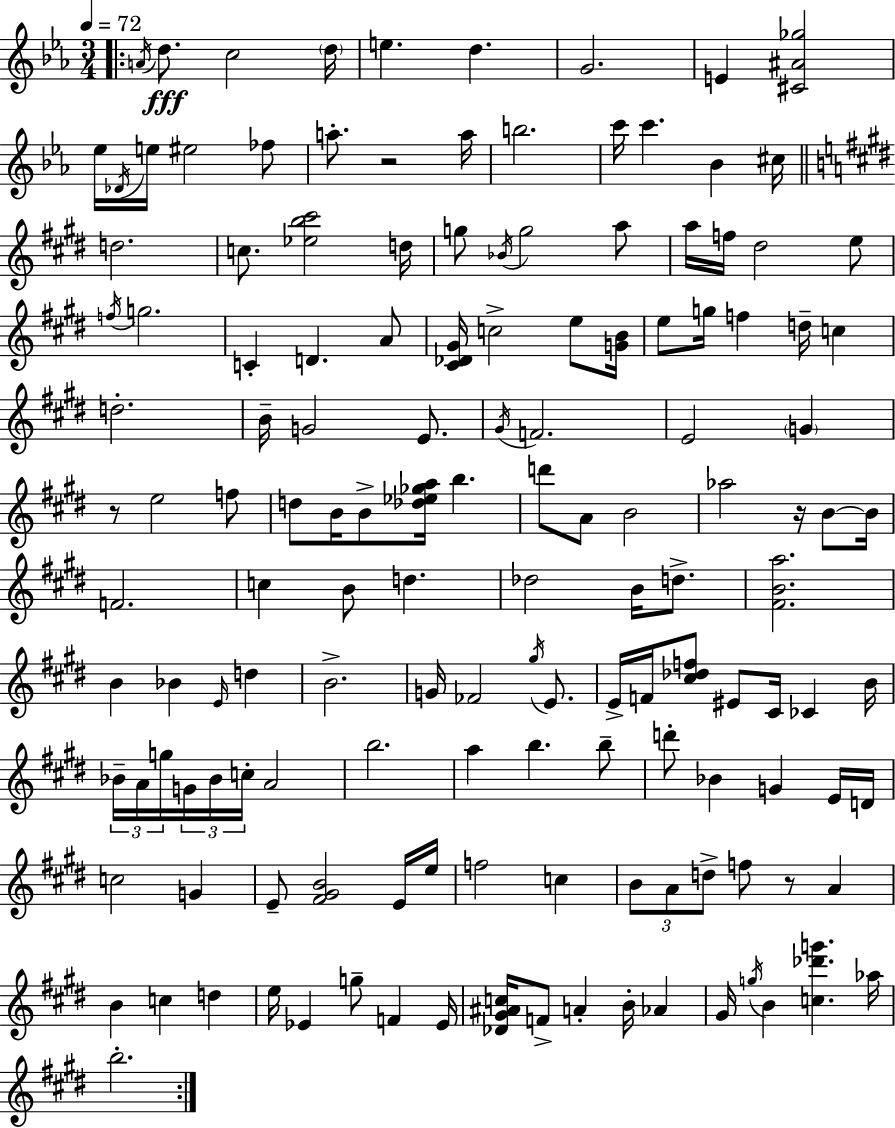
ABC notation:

X:1
T:
M:3/4
L:1/8
Q:1/4=72
K:Cm
|: {/=A/2} !fff!d3/2 c4 d/2 | =e3 d3 | G6 | =E2 [^C^A_g]4 |
e/2 {/_D/2} =e/2 ^e4 _f | .=a3/2 z4 =a/2 | =b6 | c'/2 c'3 B2 ^c/2 ||
K:E
=d6 | =c3/2 [_eb^c']4 =d/2 | =g {/_B/2} =g4 a | a/2 =f/2 d4 e |
{/=f/2} =g6 | .=C2 =D3 A | [C_DG]/2 !accent!=c4 e [=GB]/2 | e =g/2 =f2 !tenuto!=d/2 =c2 |
.=d6 | !tenuto!B/2 =G4 E3/2 | {/G/2} =F6 | E4 =G2 |
z e4 =f | =d B/2 !accent!B [_d_e_ga]/2 b3 | =d' A B4 | _a4 z/2 B- B/2 |
=F6 | =c2 B =d3 | _d4 B/2 !accent!=d3/2 | [FBa]6 |
B2 _B2 {E/2} =d2 | !accent!B6 | =G/2 _F4 {/^g/2} E3/2 | !accent!E/2 =F/2 [c_d=f] ^E C/2 _C2 B/2 |
(3!tenuto!_B/2 A/2 =g/2 (3=G/2 _B/2 .=c/2 A4 | b6 | a2 b3 !tenuto!b | .=d' _B2 =G2 E/2 =D/2 |
=c4 =G2 | !tenuto!E [FGB]4 E/2 e/2 | =f4 =c2 | (3B A !accent!=d =f z A2 |
B2 =c2 =d2 | e/2 _E2 !tenuto!=g =F2 _E/2 | [_DG^A=c]/2 !accent!=F .=A2 .B/2 _A2 | G/2 {/=g/2} B2 [=c_d'=g']3 _a/2 |
.b6 :|